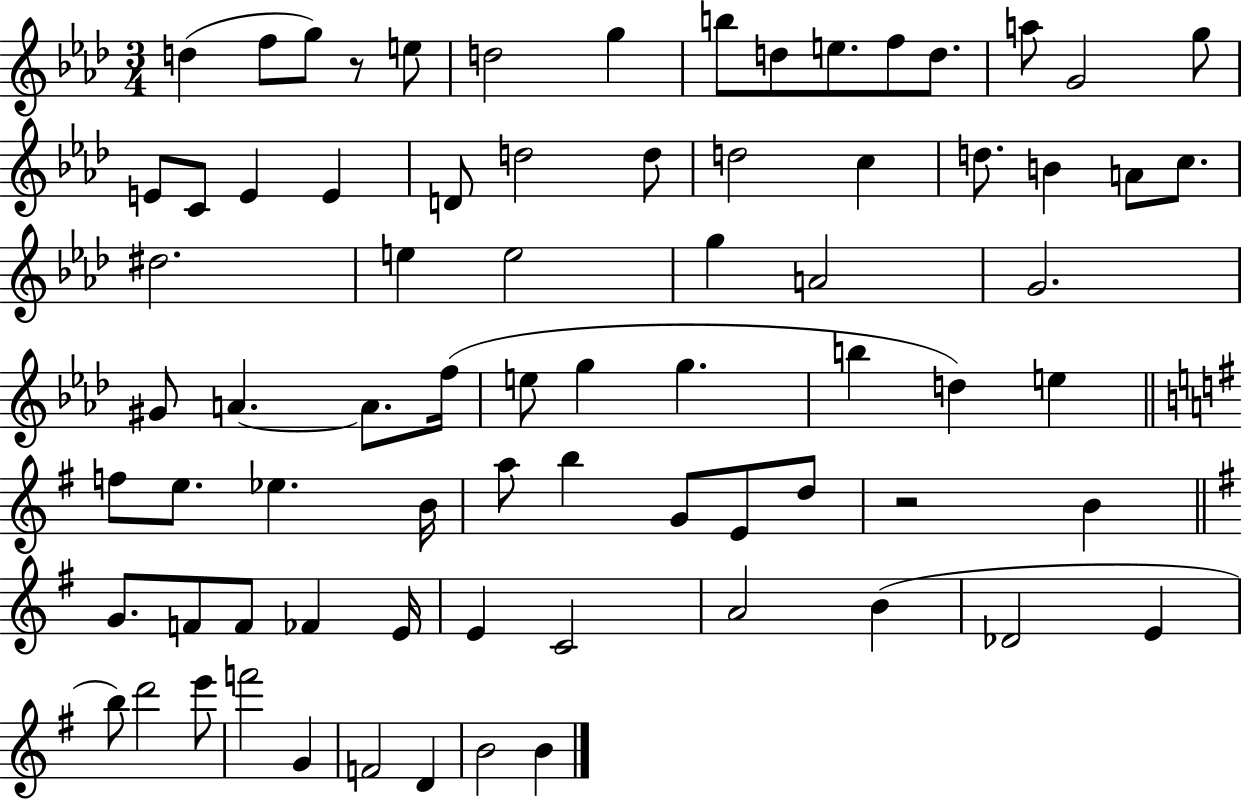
X:1
T:
M:3/4
L:1/8
K:Ab
(=d2 f g) z =e | =d4 g2 | =b =d =e3/2 f =d3/2 | =a G4 g |
=E C =E2 =E2 | =D =d4 =d | =d4 c2 | =d3/2 =B2 =A c3/2 |
^d6 | =e2 =e4 | g2 =A4 | G6 |
^G =A3- =A3/2 (f/2 | =e g2 g3 | =b2 =d2) =e2 ||
K:G
=f e3/2 _e3 B/2 | a b2 G E d | z4 B2 ||
K:Em
G3/2 =F =F _F2 E/2 | E2 C4 | A4 (B2 | _D4 E2 |
b) d'4 e' | =f'4 G2 | =F4 D2 | B4 B2 |]